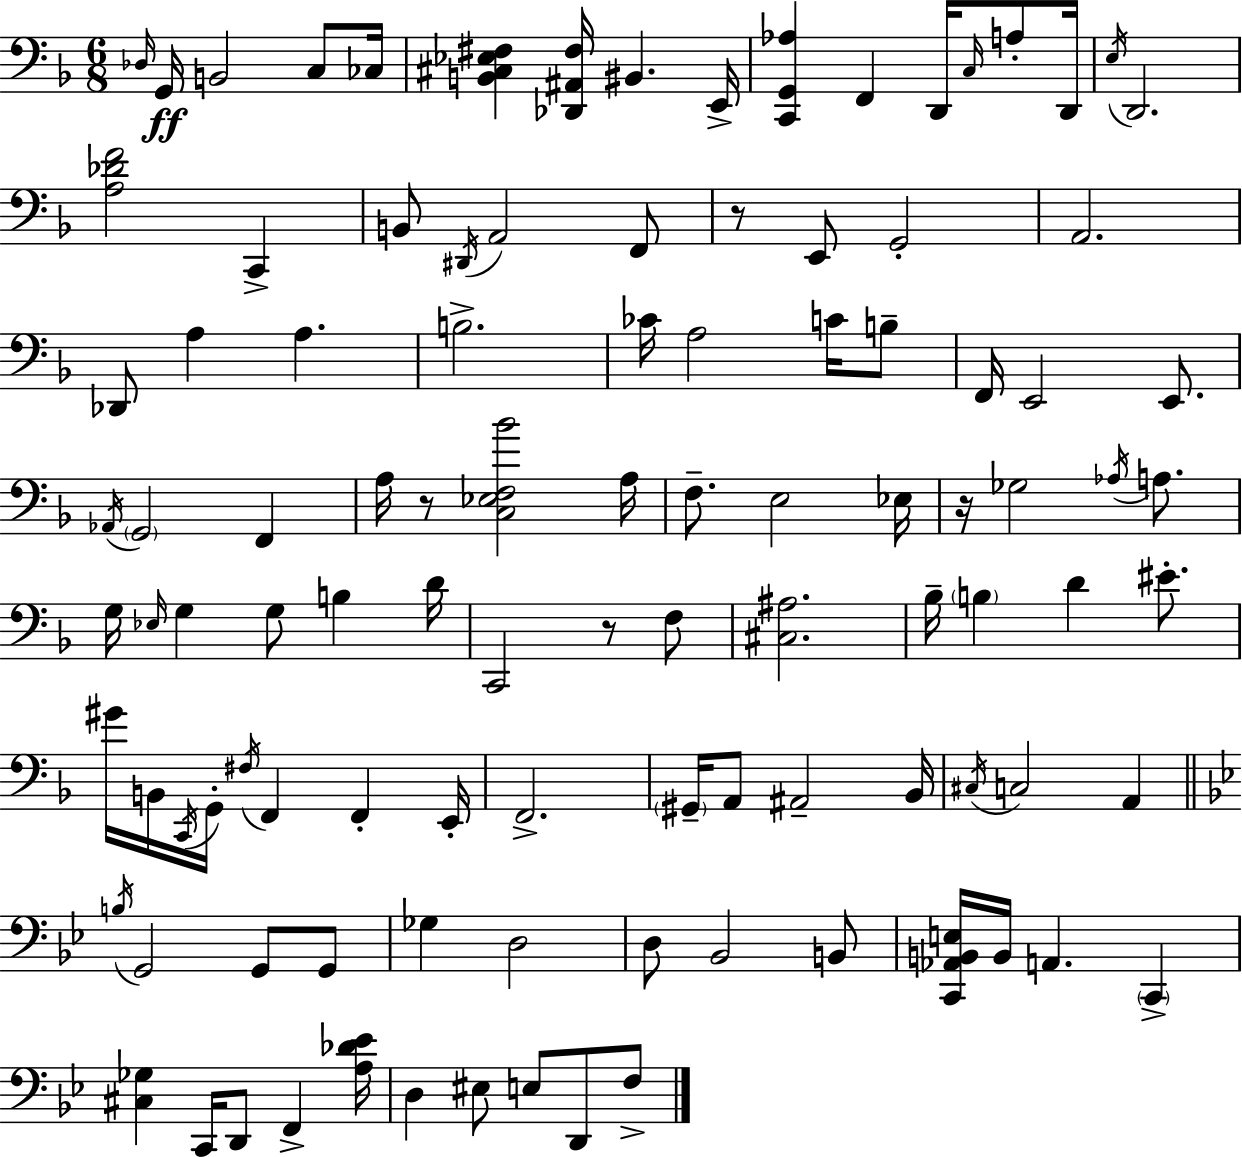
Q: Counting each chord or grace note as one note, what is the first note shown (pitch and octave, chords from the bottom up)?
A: Db3